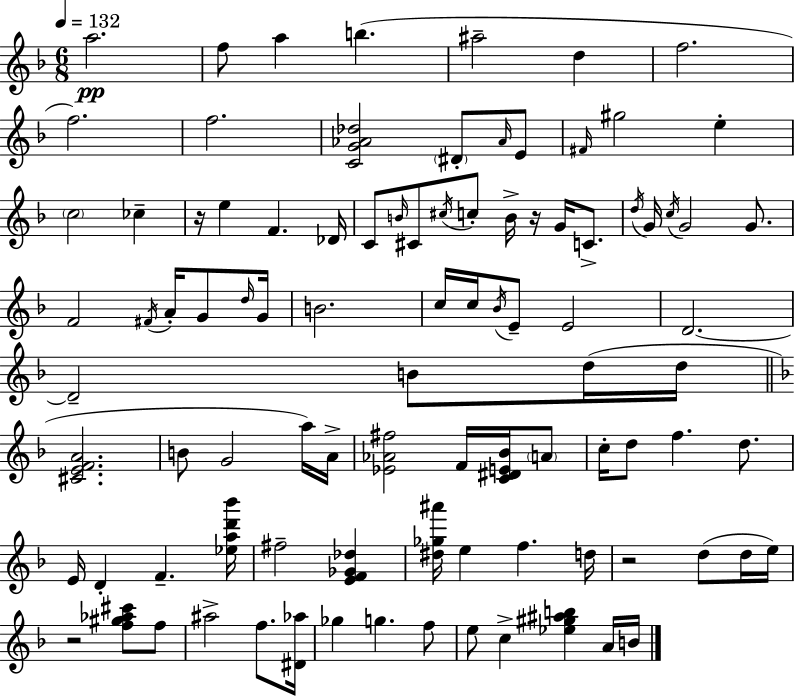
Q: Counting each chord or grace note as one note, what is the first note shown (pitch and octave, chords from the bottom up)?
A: A5